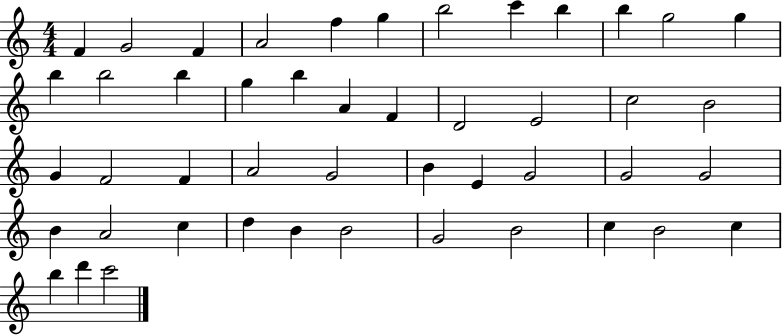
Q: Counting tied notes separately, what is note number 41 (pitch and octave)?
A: B4